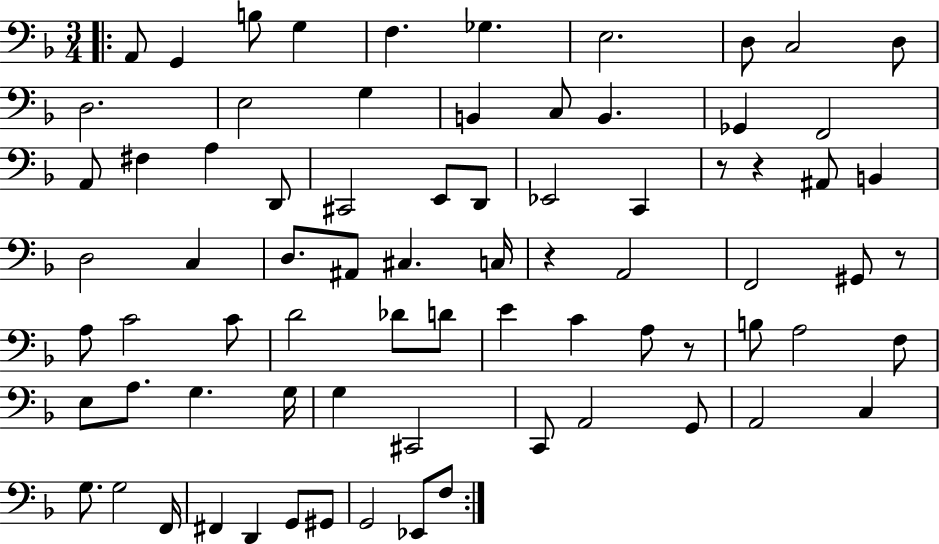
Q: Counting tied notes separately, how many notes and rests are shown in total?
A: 76